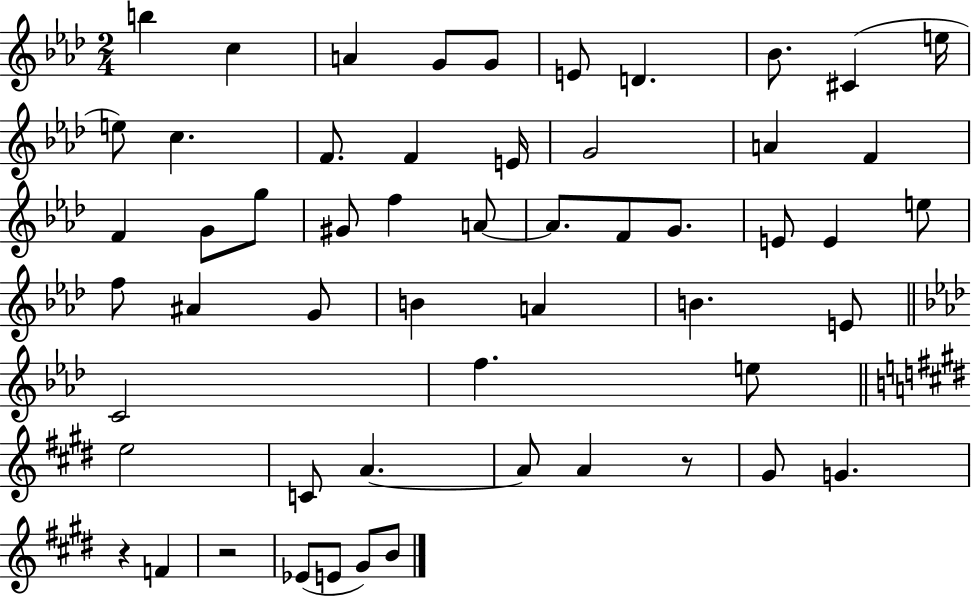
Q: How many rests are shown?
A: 3